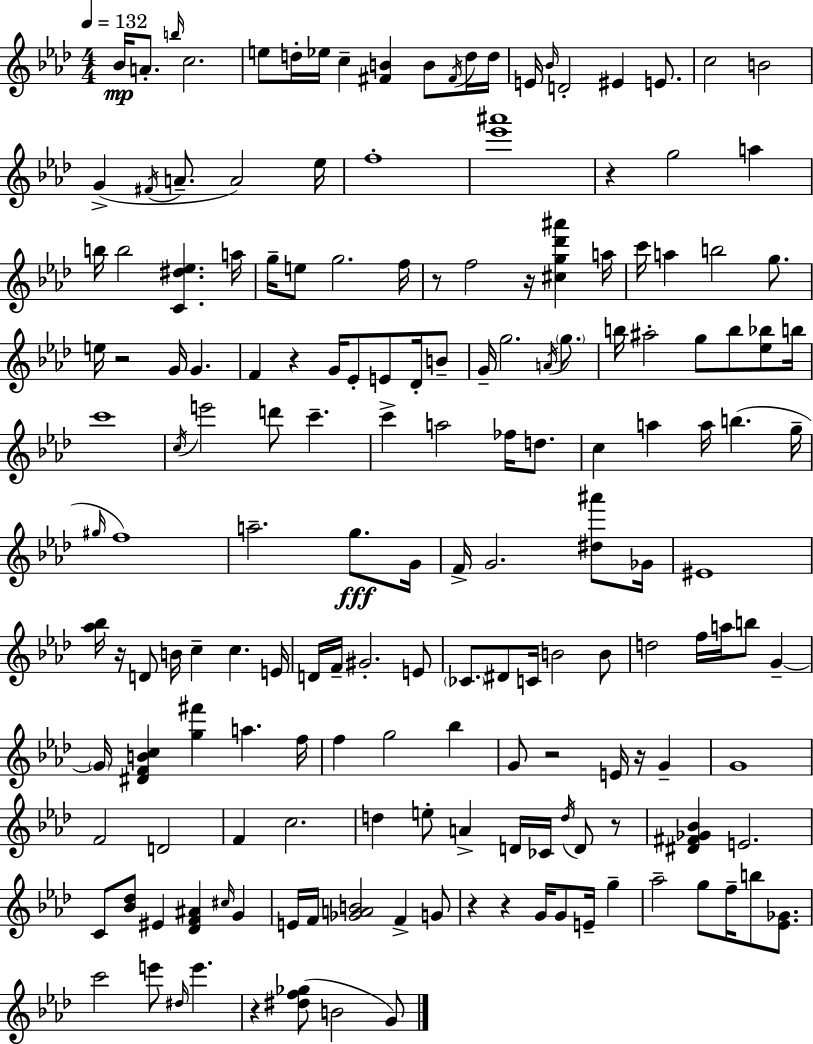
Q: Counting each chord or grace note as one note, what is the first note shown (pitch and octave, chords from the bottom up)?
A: Bb4